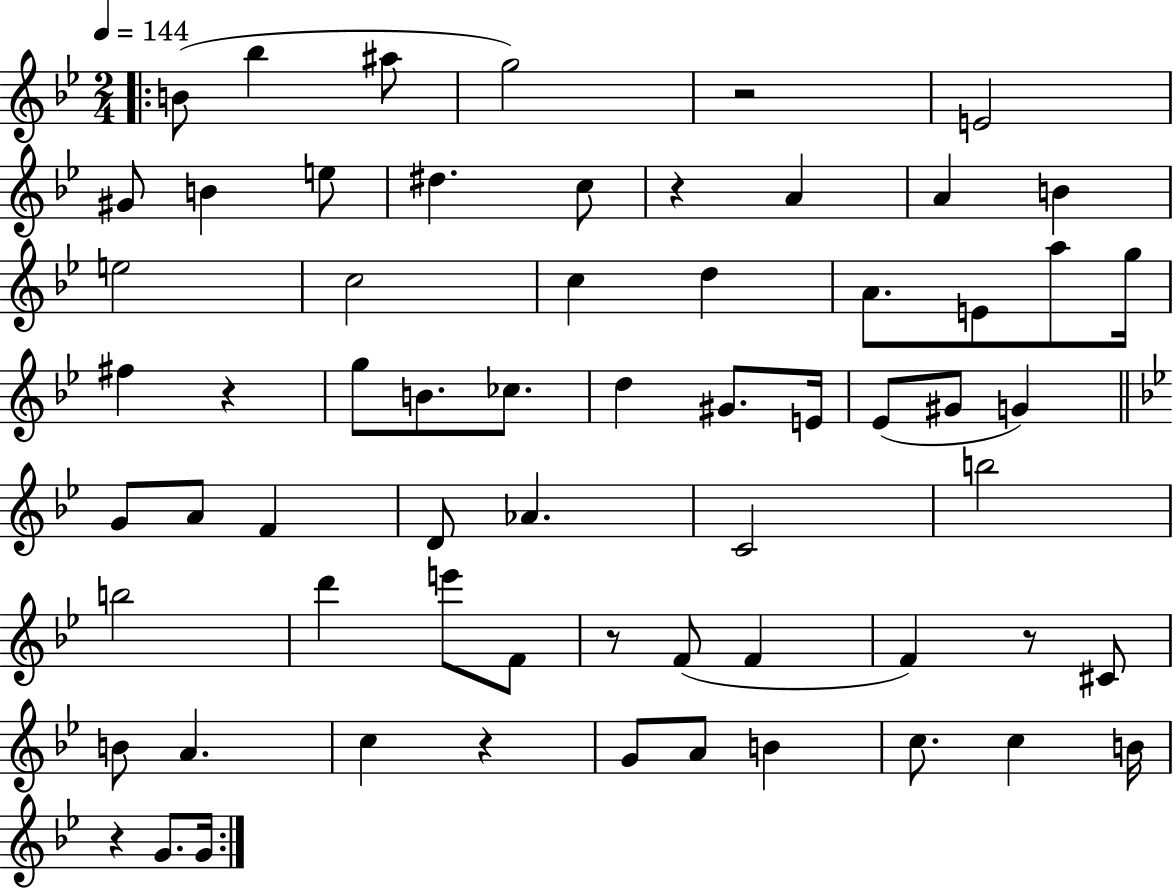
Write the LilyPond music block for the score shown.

{
  \clef treble
  \numericTimeSignature
  \time 2/4
  \key bes \major
  \tempo 4 = 144
  \repeat volta 2 { \bar ".|:" b'8( bes''4 ais''8 | g''2) | r2 | e'2 | \break gis'8 b'4 e''8 | dis''4. c''8 | r4 a'4 | a'4 b'4 | \break e''2 | c''2 | c''4 d''4 | a'8. e'8 a''8 g''16 | \break fis''4 r4 | g''8 b'8. ces''8. | d''4 gis'8. e'16 | ees'8( gis'8 g'4) | \break \bar "||" \break \key bes \major g'8 a'8 f'4 | d'8 aes'4. | c'2 | b''2 | \break b''2 | d'''4 e'''8 f'8 | r8 f'8( f'4 | f'4) r8 cis'8 | \break b'8 a'4. | c''4 r4 | g'8 a'8 b'4 | c''8. c''4 b'16 | \break r4 g'8. g'16 | }
}